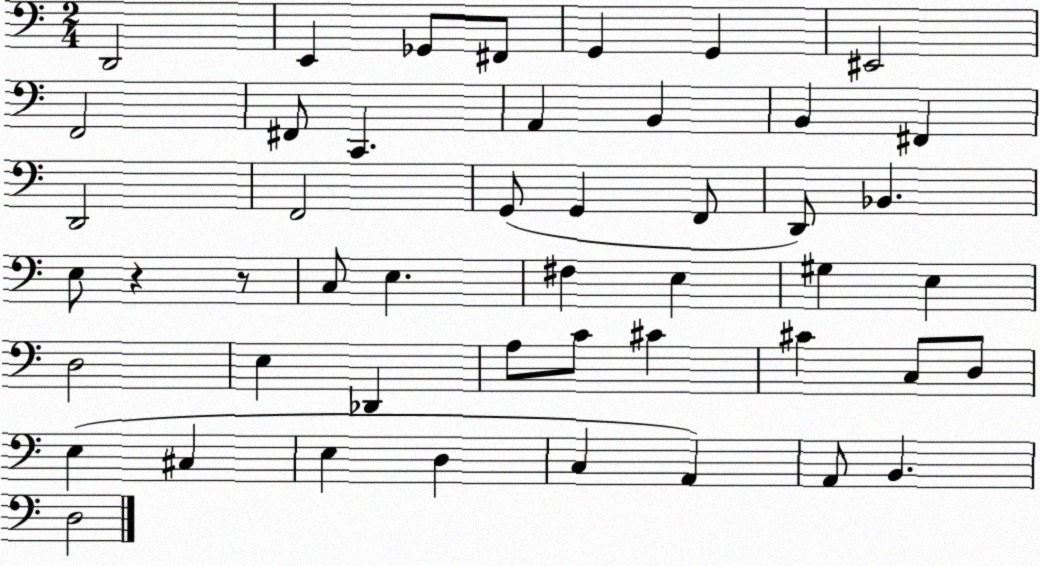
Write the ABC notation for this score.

X:1
T:
M:2/4
L:1/8
K:C clef=bass
D,,4 | E,,2 _G,, ^F,, | G,,2 G,,2 | ^E,,4 |
F,,4 | ^F,, C,,3 | A,,2 B,,2 | B,,2 ^F,,2 |
D,,4 | F,,4 | (G,, G,,2 F,, | D,,) _B,,3 |
E, z2 z | C, E,3 | ^F,2 E,2 | ^G,2 E,2 |
D,4 | E,2 _D,,2 | A, C ^C2 | ^C2 =C, D, |
(E,2 ^C,2 | E,2 D,2 | C,2 A,,2) | A,, B,,3 |
D,4 |]